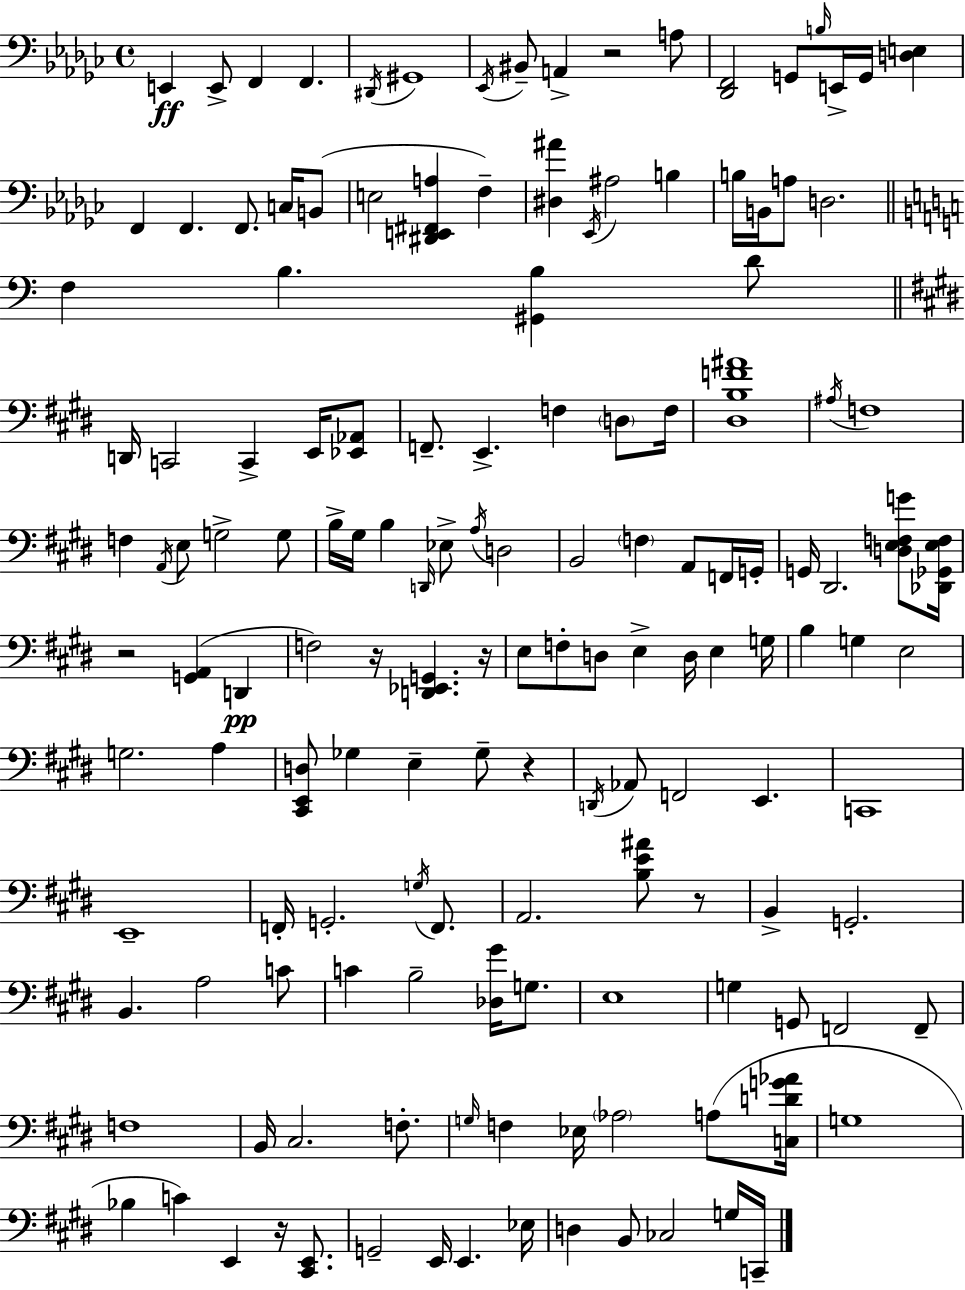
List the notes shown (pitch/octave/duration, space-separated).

E2/q E2/e F2/q F2/q. {D#2/s} G#2/w {Eb2/s} B#2/e A2/q R/h A3/e [Db2,F2]/h G2/e {B3/s} E2/s G2/s [D3,E3]/q F2/q F2/q. F2/e. C3/s B2/e E3/h [D#2,E2,F#2,A3]/q F3/q [D#3,A#4]/q {Eb2/s} A#3/h B3/q B3/s B2/s A3/e D3/h. F3/q B3/q. [G#2,B3]/q D4/e D2/s C2/h C2/q E2/s [Eb2,Ab2]/e F2/e. E2/q. F3/q D3/e F3/s [D#3,B3,F4,A#4]/w {A#3/s} F3/w F3/q {A2/s} E3/e G3/h G3/e B3/s G#3/s B3/q {D2/s} Eb3/e {A3/s} D3/h B2/h F3/q A2/e F2/s G2/s G2/s D#2/h. [D3,E3,F3,G4]/e [Db2,Gb2,E3,F3]/s R/h [G2,A2]/q D2/q F3/h R/s [D2,Eb2,G2]/q. R/s E3/e F3/e D3/e E3/q D3/s E3/q G3/s B3/q G3/q E3/h G3/h. A3/q [C#2,E2,D3]/e Gb3/q E3/q Gb3/e R/q {D2/s} Ab2/e F2/h E2/q. C2/w E2/w F2/s G2/h. {G3/s} F2/e. A2/h. [B3,E4,A#4]/e R/e B2/q G2/h. B2/q. A3/h C4/e C4/q B3/h [Db3,G#4]/s G3/e. E3/w G3/q G2/e F2/h F2/e F3/w B2/s C#3/h. F3/e. {G3/s} F3/q Eb3/s Ab3/h A3/e [C3,D4,G4,Ab4]/s G3/w Bb3/q C4/q E2/q R/s [C#2,E2]/e. G2/h E2/s E2/q. Eb3/s D3/q B2/e Cb3/h G3/s C2/s